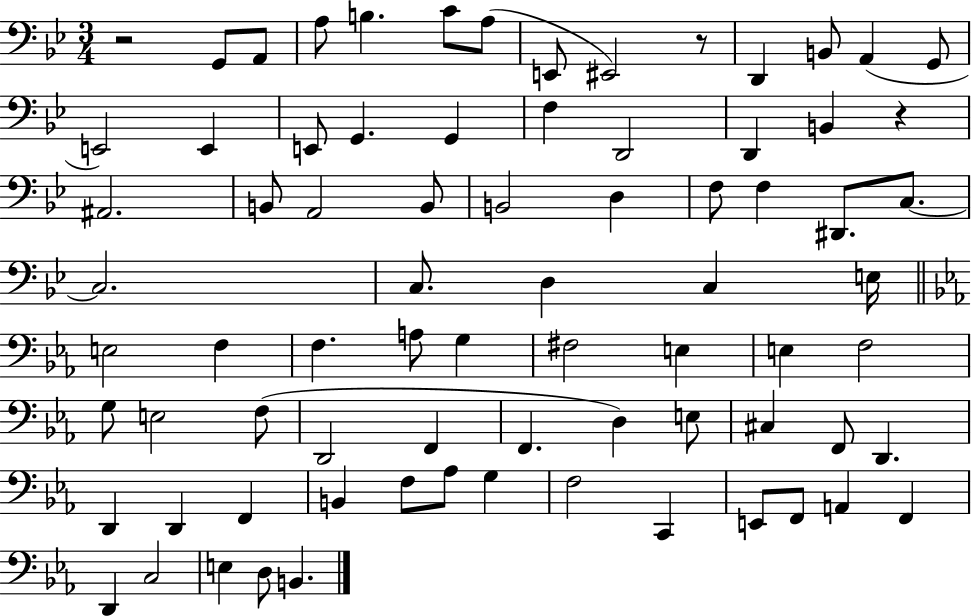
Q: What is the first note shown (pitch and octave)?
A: G2